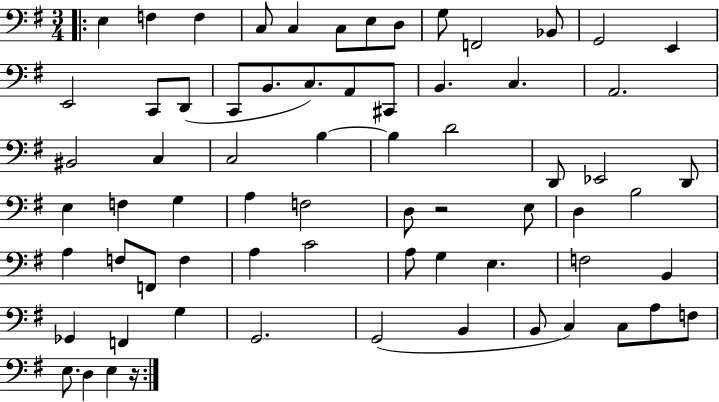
{
  \clef bass
  \numericTimeSignature
  \time 3/4
  \key g \major
  \repeat volta 2 { \bar ".|:" e4 f4 f4 | c8 c4 c8 e8 d8 | g8 f,2 bes,8 | g,2 e,4 | \break e,2 c,8 d,8( | c,8 b,8. c8.) a,8 cis,8 | b,4. c4. | a,2. | \break bis,2 c4 | c2 b4~ | b4 d'2 | d,8 ees,2 d,8 | \break e4 f4 g4 | a4 f2 | d8 r2 e8 | d4 b2 | \break a4 f8 f,8 f4 | a4 c'2 | a8 g4 e4. | f2 b,4 | \break ges,4 f,4 g4 | g,2. | g,2( b,4 | b,8 c4) c8 a8 f8 | \break e8. d4 e4 r16 | }
}